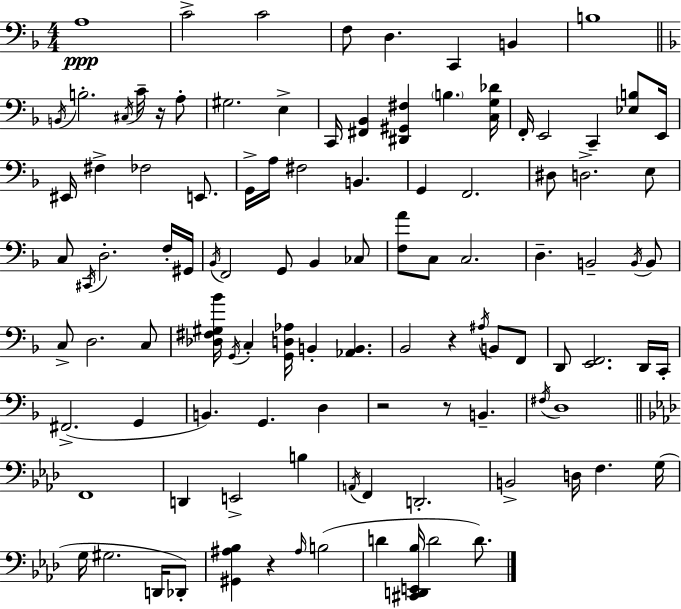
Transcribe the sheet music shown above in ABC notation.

X:1
T:
M:4/4
L:1/8
K:F clef=bass
!ppp!A,8 | !accent!C4 C4 | F, D,3 C,,2 =B,,2 | =B,8 ||
K:F clef=bass
{/=B,,/2} .=B,6 {/^C,/2} !tenuto!=C/2 z/2 .A, | ^G,6 !accent!E,2 | C,,/2 [^F,,B,,]2 [^D,,^G,,^F,]2 =B,3 [C,=G,_D]/2 | .F,,/2 E,,4 !tenuto!C,,2 [_E,=B,] =E,,/2 |
^E,,/2 !accent!^F,2 _F,4 =E,,3/2 | !accent!G,,/2 A,/2 ^F,4 =B,,3 | G,,2 F,,6 | ^D, !accent!=D,6 E, |
C, {/^C,,/2} .D,6 .F,/2 ^G,,/2 | {/B,,/2} F,,4 G,, B,,2 _C, | [F,A] C, C,6 | !tenuto!D,3 !tenuto!=B,,4 {/=B,,/2} =B,, |
!accent!C, D,6 C, | [_D,^F,^G,B]/2 {/=G,,/2} .C,2 [=G,,=D,_A,]/2 .=B,,2 [_A,,=B,,]3 | B,,4 z2 {/^A,/2} =B,, F,, | D,, [E,,F,,]6 D,,/2 .C,,/2 |
(!accent!^F,,6 G,,2 | =B,,3) G,,3 D,2 | z4 z !tenuto!=B,,3 | {/^F,/2} D,8 ||
K:Ab clef=bass
F,,8 | =D,,2 !accent!=E,,4 =B,2 | {/=A,,/2} F,,2 .=D,,6 | !accent!=B,,4 =D,/2 F,3 (G,/2 |
G,/2 ^G,6 =D,,/2 ._D,,) | [^G,,^A,B,]2 z2 {^A,/2} (=B,4 | =D2 [^C,,=D,,=E,,B,]/2 =D4 =D3/2) |]